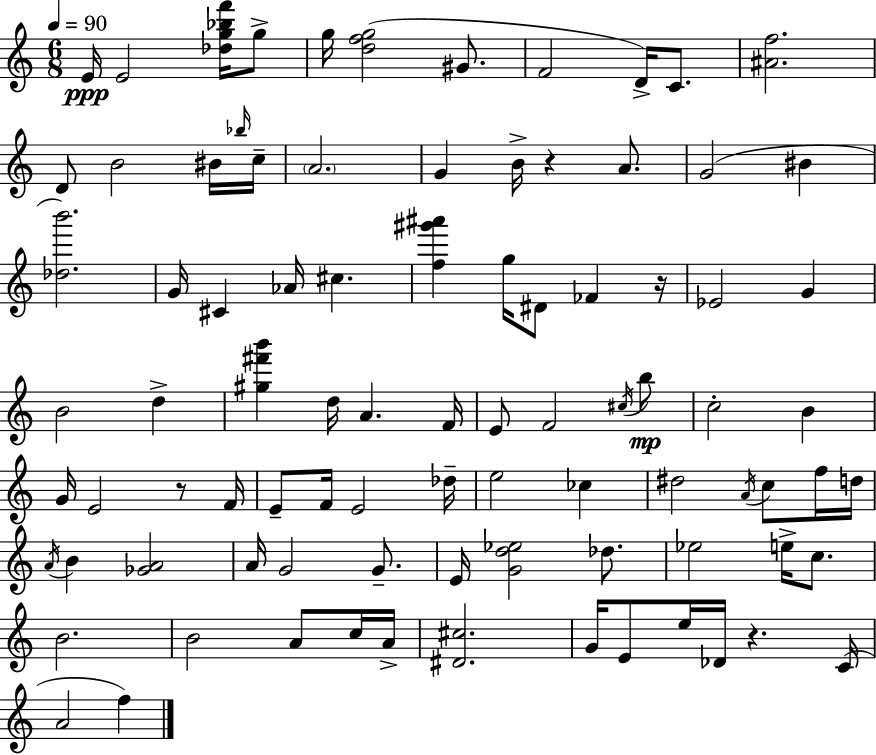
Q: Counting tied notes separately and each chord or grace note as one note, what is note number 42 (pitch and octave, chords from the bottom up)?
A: C#5